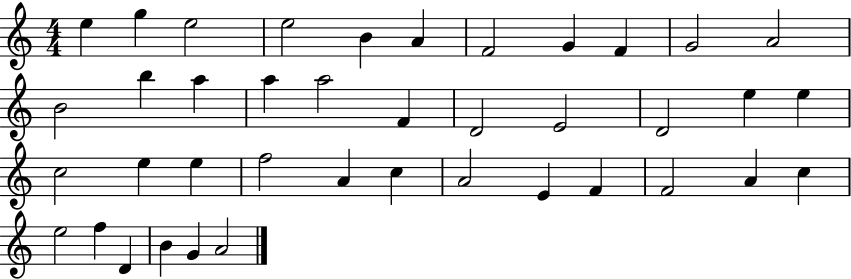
E5/q G5/q E5/h E5/h B4/q A4/q F4/h G4/q F4/q G4/h A4/h B4/h B5/q A5/q A5/q A5/h F4/q D4/h E4/h D4/h E5/q E5/q C5/h E5/q E5/q F5/h A4/q C5/q A4/h E4/q F4/q F4/h A4/q C5/q E5/h F5/q D4/q B4/q G4/q A4/h